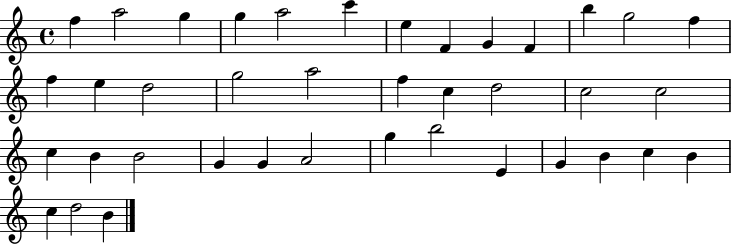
X:1
T:
M:C
L:1/8
K:C
f2 a4 g2 | g2 a4 c'2 | e2 F2 G2 F2 | b2 g4 f2 |
f2 e2 d4 | g4 a4 | f2 c2 d4 | c4 c4 |
c2 B2 B4 | G2 G2 A4 | g2 b4 E2 | G2 B2 c2 B2 |
c2 d4 B2 |]